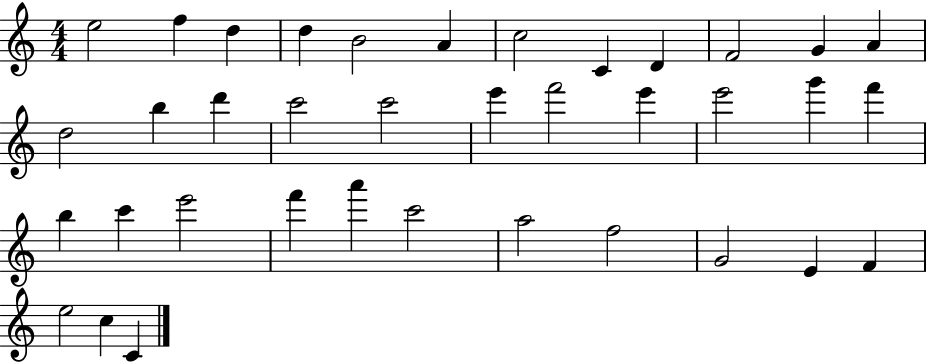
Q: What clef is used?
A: treble